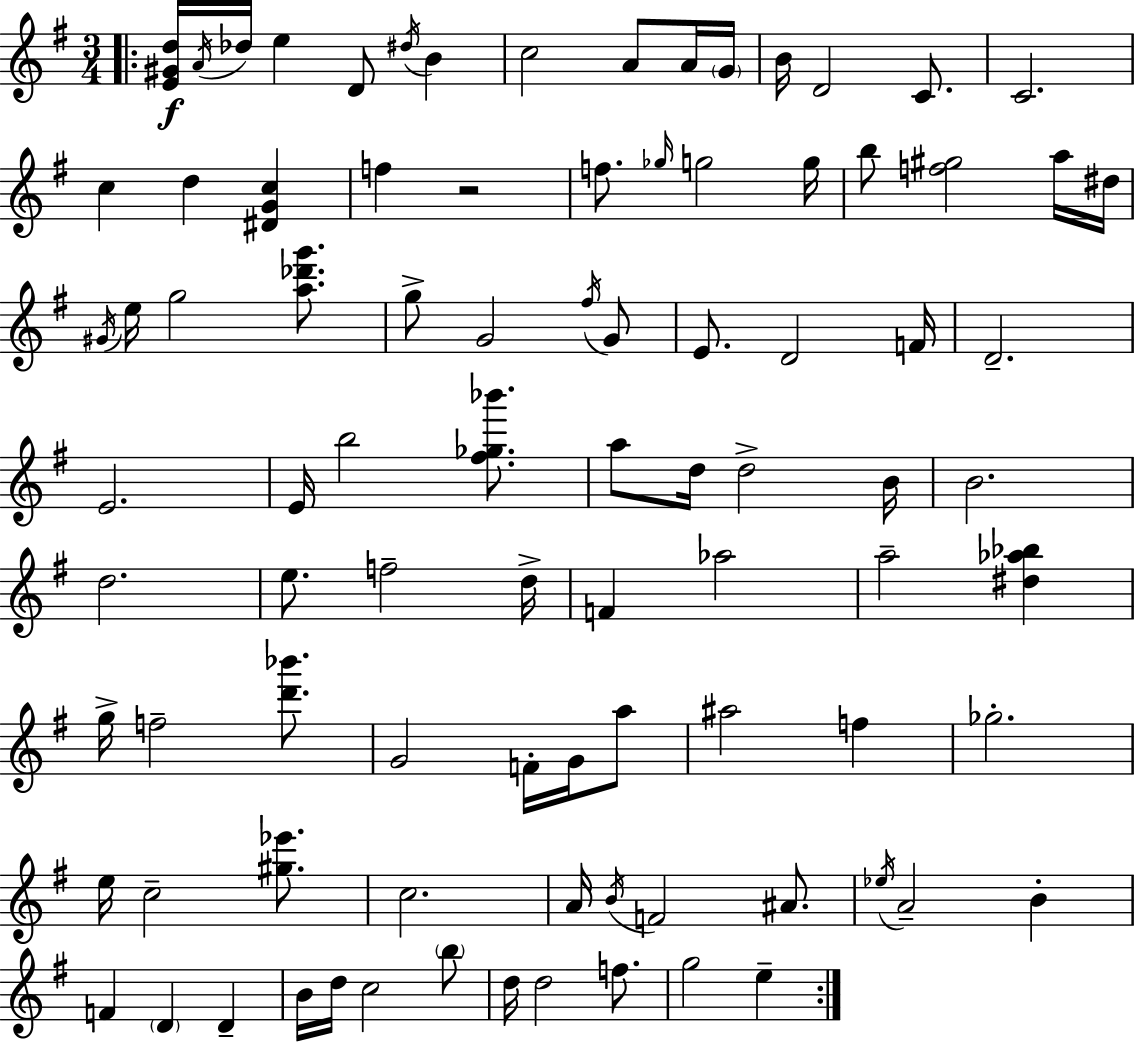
X:1
T:
M:3/4
L:1/8
K:Em
|: !f![E^Gd]/2 {/A/2} _d/2 e2 =D {/^d/2} B2 | c4 A A/2 G/2 | B/2 D4 C3/2 | C6 |
c2 d2 [^DGc]2 | =f2 z4 | =f3/2 {_g/2} =g4 =g/2 | b [=f^g]4 a/2 ^d/2 |
{/^G/2} e/2 =g4 [a_d'=g']3/2 | !accent!g G4 {/f/2} G | E3/2 D4 =F/2 | !tenuto!D6 |
E6 | E/2 b4 [f_g_b']3/2 | a d/2 !accent!d4 B/2 | B6 |
d6 | e3/2 !tenuto!=f4 !accent!d/2 | =F2 _a4 | !tenuto!a4 [^d_a_b]2 |
!accent!g/2 !tenuto!=f4 [d'_b']3/2 | G4 .=F/2 G/2 a | ^a4 =f2 | ._g6 |
e/2 !tenuto!c4 [^g_e']3/2 | c6 | A/2 {/B/2} =F4 ^A3/2 | {/_e/2} !tenuto!A4 .B2 |
=F2 D2 !tenuto!D2 | B/2 d/2 c4 b | d/2 d4 =f3/2 | g4 !tenuto!e2 :|